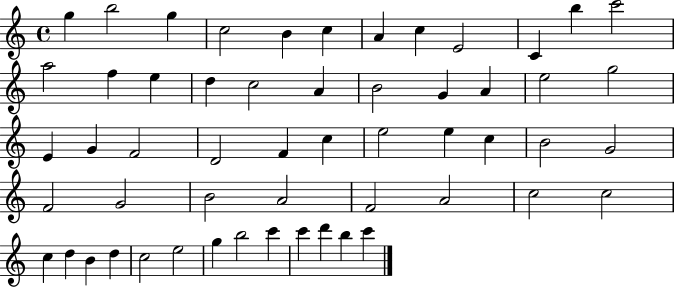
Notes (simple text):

G5/q B5/h G5/q C5/h B4/q C5/q A4/q C5/q E4/h C4/q B5/q C6/h A5/h F5/q E5/q D5/q C5/h A4/q B4/h G4/q A4/q E5/h G5/h E4/q G4/q F4/h D4/h F4/q C5/q E5/h E5/q C5/q B4/h G4/h F4/h G4/h B4/h A4/h F4/h A4/h C5/h C5/h C5/q D5/q B4/q D5/q C5/h E5/h G5/q B5/h C6/q C6/q D6/q B5/q C6/q